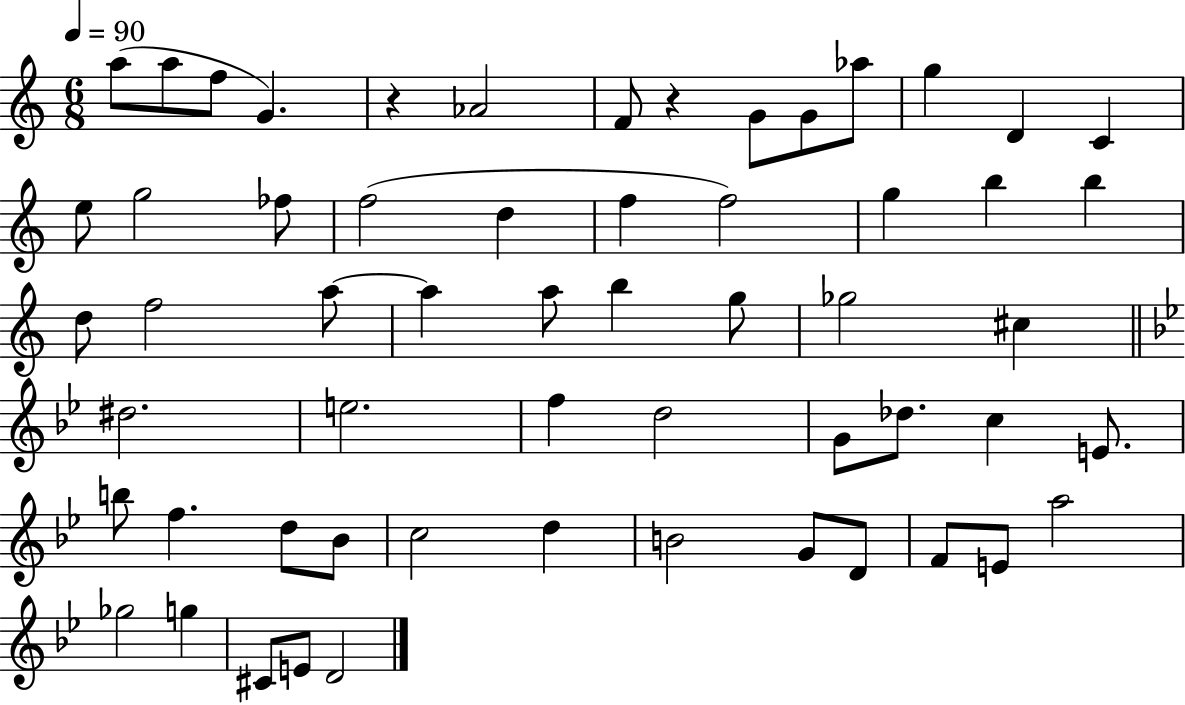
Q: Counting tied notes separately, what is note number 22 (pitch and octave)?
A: B5